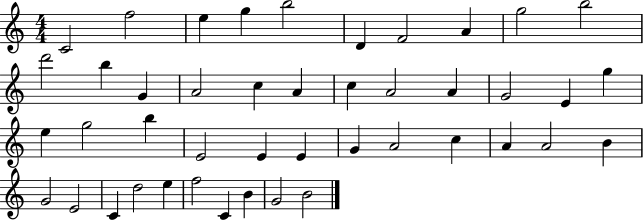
C4/h F5/h E5/q G5/q B5/h D4/q F4/h A4/q G5/h B5/h D6/h B5/q G4/q A4/h C5/q A4/q C5/q A4/h A4/q G4/h E4/q G5/q E5/q G5/h B5/q E4/h E4/q E4/q G4/q A4/h C5/q A4/q A4/h B4/q G4/h E4/h C4/q D5/h E5/q F5/h C4/q B4/q G4/h B4/h